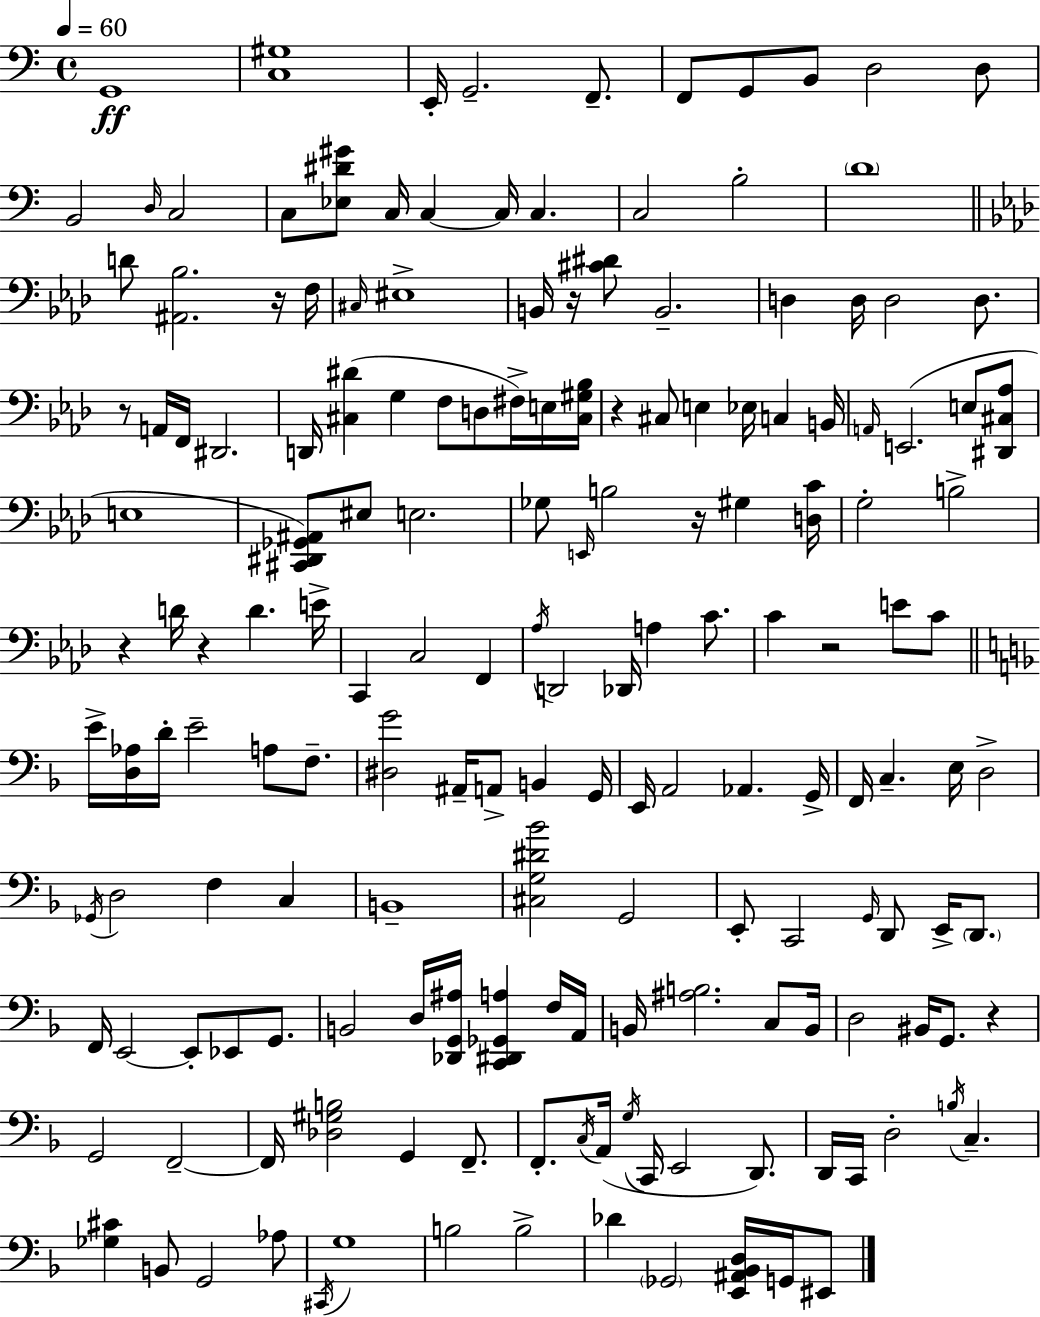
G2/w [C3,G#3]/w E2/s G2/h. F2/e. F2/e G2/e B2/e D3/h D3/e B2/h {D3/s} C3/h C3/e [Eb3,D#4,G#4]/e C3/s C3/q C3/s C3/q. C3/h B3/h D4/w D4/e [A#2,Bb3]/h. R/s F3/s {C#3/s} E#3/w B2/s R/s [C#4,D#4]/e B2/h. D3/q D3/s D3/h D3/e. R/e A2/s F2/s D#2/h. D2/s [C#3,D#4]/q G3/q F3/e D3/e F#3/s E3/s [C#3,G#3,Bb3]/s R/q C#3/e E3/q Eb3/s C3/q B2/s {A2/s} E2/h. E3/e [D#2,C#3,Ab3]/e E3/w [C#2,D#2,Gb2,A#2]/e E#3/e E3/h. Gb3/e {E2/s} B3/h R/s G#3/q [D3,C4]/s G3/h B3/h R/q D4/s R/q D4/q. E4/s C2/q C3/h F2/q {Ab3/s} D2/h Db2/s A3/q C4/e. C4/q R/h E4/e C4/e E4/s [D3,Ab3]/s D4/s E4/h A3/e F3/e. [D#3,G4]/h A#2/s A2/e B2/q G2/s E2/s A2/h Ab2/q. G2/s F2/s C3/q. E3/s D3/h {Gb2/s} D3/h F3/q C3/q B2/w [C#3,G3,D#4,Bb4]/h G2/h E2/e C2/h {G2/s} D2/e E2/s D2/e. F2/s E2/h E2/e Eb2/e G2/e. B2/h D3/s [Db2,G2,A#3]/s [C2,D#2,Gb2,A3]/q F3/s A2/s B2/s [A#3,B3]/h. C3/e B2/s D3/h B#2/s G2/e. R/q G2/h F2/h F2/s [Db3,G#3,B3]/h G2/q F2/e. F2/e. {C3/s} A2/s {G3/s} C2/s E2/h D2/e. D2/s C2/s D3/h {B3/s} C3/q. [Gb3,C#4]/q B2/e G2/h Ab3/e {C#2/s} G3/w B3/h B3/h Db4/q Gb2/h [E2,A#2,Bb2,D3]/s G2/s E#2/e